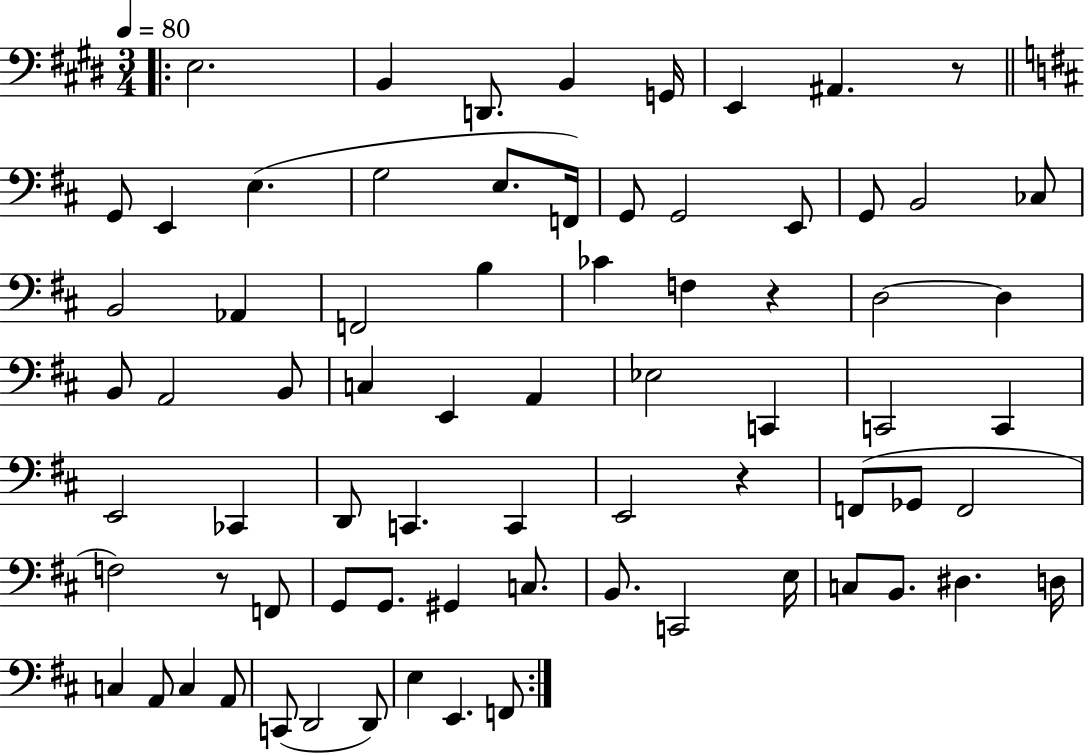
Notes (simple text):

E3/h. B2/q D2/e. B2/q G2/s E2/q A#2/q. R/e G2/e E2/q E3/q. G3/h E3/e. F2/s G2/e G2/h E2/e G2/e B2/h Cb3/e B2/h Ab2/q F2/h B3/q Cb4/q F3/q R/q D3/h D3/q B2/e A2/h B2/e C3/q E2/q A2/q Eb3/h C2/q C2/h C2/q E2/h Cb2/q D2/e C2/q. C2/q E2/h R/q F2/e Gb2/e F2/h F3/h R/e F2/e G2/e G2/e. G#2/q C3/e. B2/e. C2/h E3/s C3/e B2/e. D#3/q. D3/s C3/q A2/e C3/q A2/e C2/e D2/h D2/e E3/q E2/q. F2/e